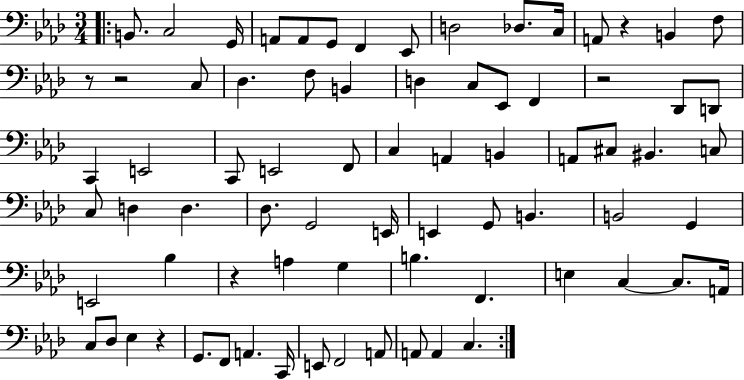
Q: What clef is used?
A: bass